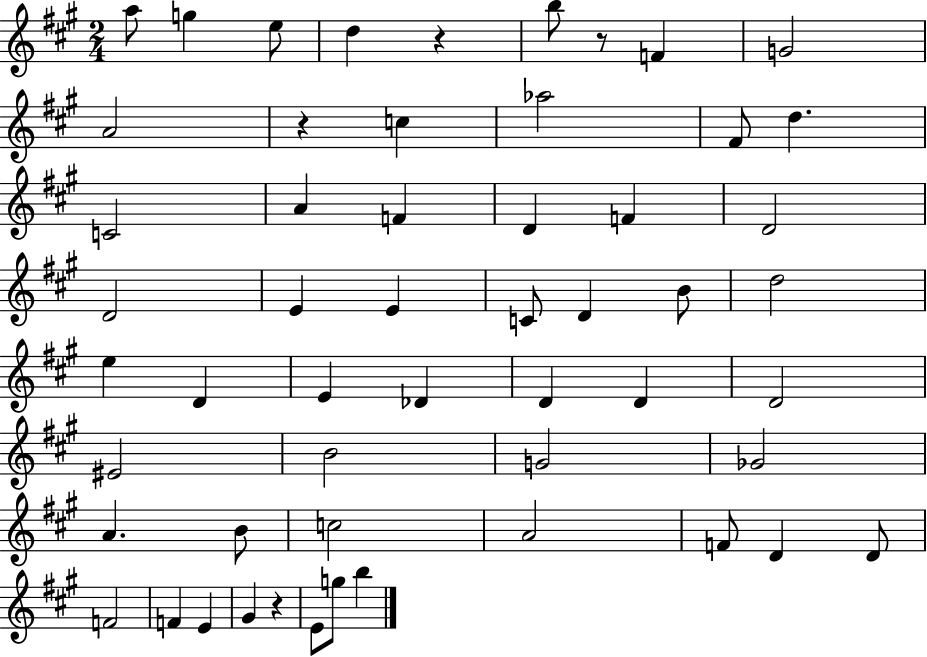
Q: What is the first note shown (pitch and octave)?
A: A5